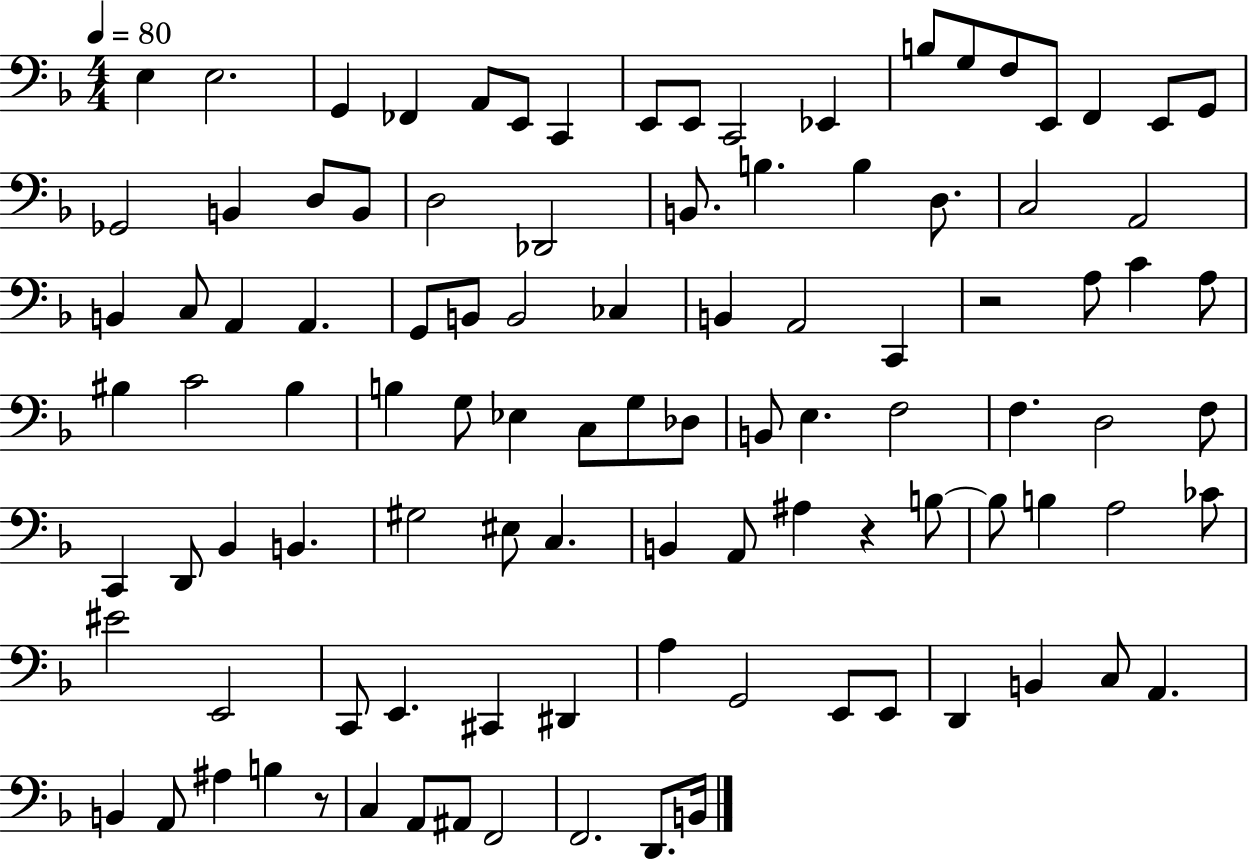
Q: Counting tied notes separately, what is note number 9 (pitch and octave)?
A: E2